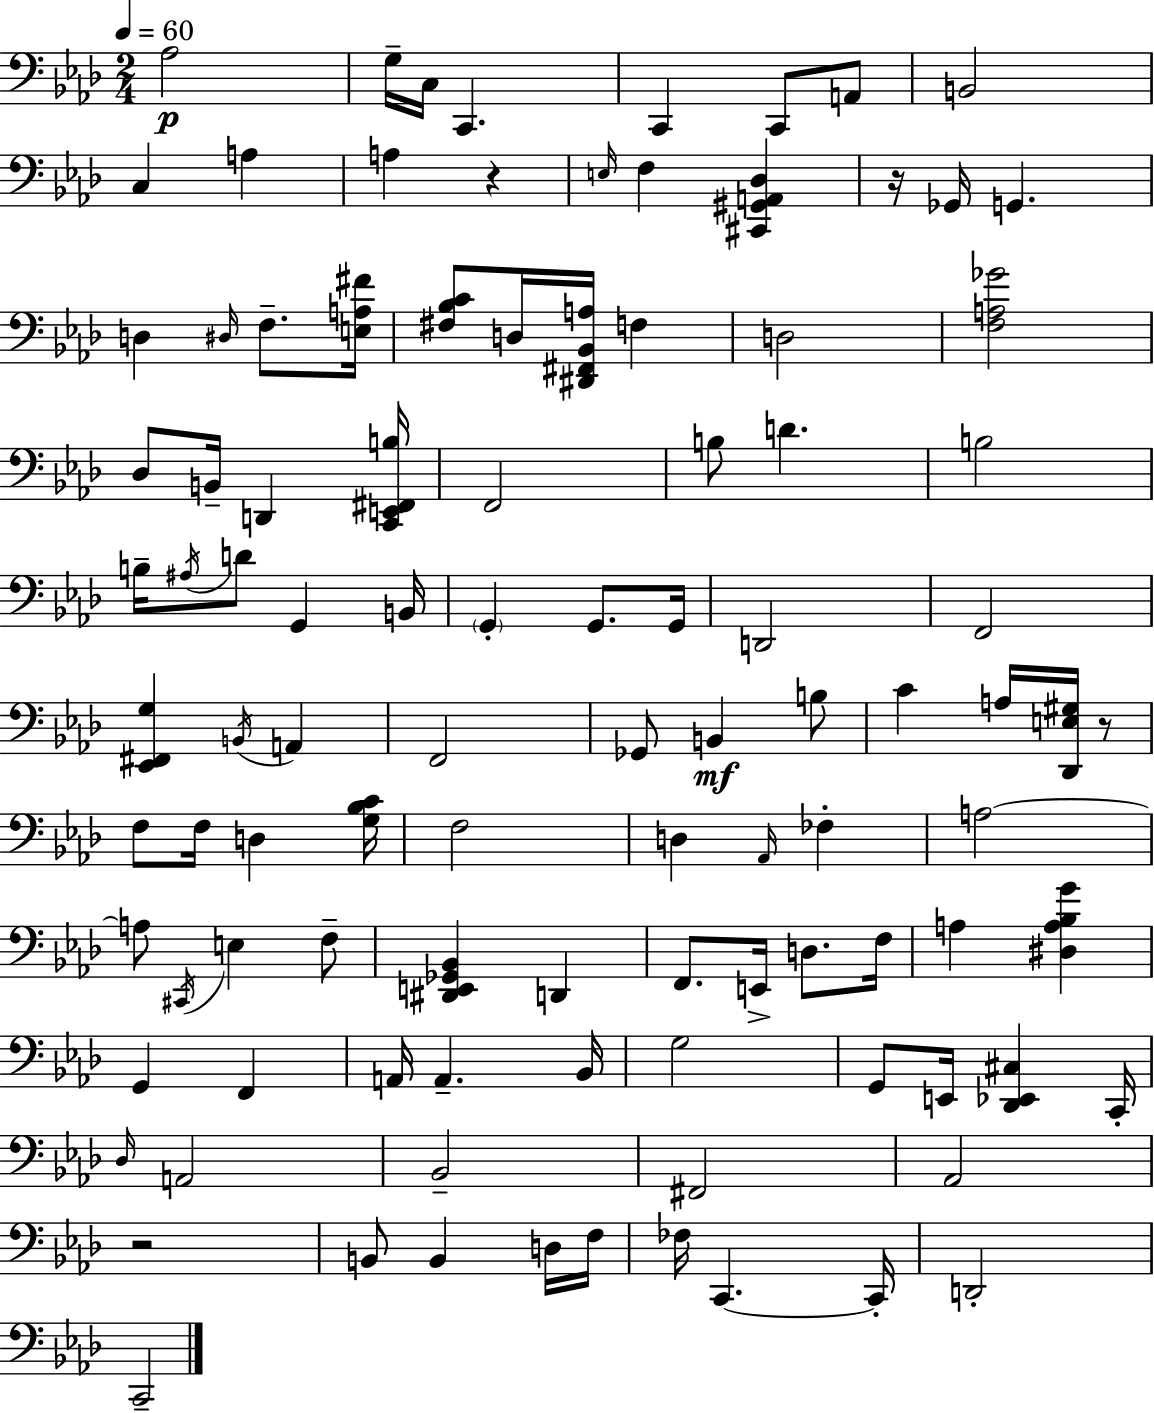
Ab3/h G3/s C3/s C2/q. C2/q C2/e A2/e B2/h C3/q A3/q A3/q R/q {E3/s} F3/q [C#2,G#2,A2,Db3]/q R/s Gb2/s G2/q. D3/q {D#3/s} F3/e. [E3,A3,F#4]/s [F#3,Bb3,C4]/e D3/s [D#2,F#2,Bb2,A3]/s F3/q D3/h [F3,A3,Gb4]/h Db3/e B2/s D2/q [C2,E2,F#2,B3]/s F2/h B3/e D4/q. B3/h B3/s {A#3/s} D4/e G2/q B2/s G2/q G2/e. G2/s D2/h F2/h [Eb2,F#2,G3]/q {B2/s} A2/q F2/h Gb2/e B2/q B3/e C4/q A3/s [Db2,E3,G#3]/s R/e F3/e F3/s D3/q [G3,Bb3,C4]/s F3/h D3/q {Ab2/s} Fb3/q A3/h A3/e {C#2/s} E3/q F3/e [D#2,E2,Gb2,Bb2]/q D2/q F2/e. E2/s D3/e. F3/s A3/q [D#3,A3,Bb3,G4]/q G2/q F2/q A2/s A2/q. Bb2/s G3/h G2/e E2/s [Db2,Eb2,C#3]/q C2/s {Db3/s} A2/h Bb2/h F#2/h Ab2/h R/h B2/e B2/q D3/s F3/s Fb3/s C2/q. C2/s D2/h C2/h